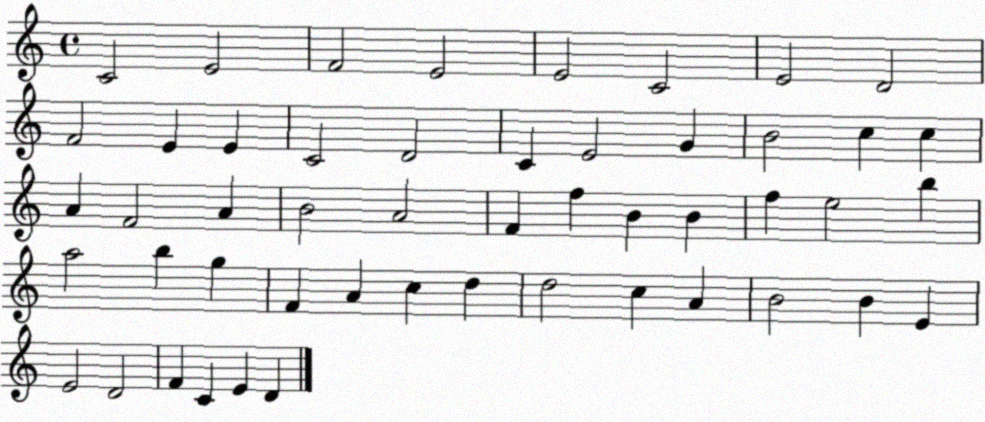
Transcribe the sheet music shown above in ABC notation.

X:1
T:
M:C
L:1/8
K:C
C4 E4 | F4 E4 | E4 C4 | E4 D4 |
F4 E2 E2 | C4 D4 | C2 E4 G2 | B4 c2 c2 |
A2 F4 A2 | B4 A4 | F2 f2 B2 B2 | f2 e4 b2 |
a4 b2 g2 | F2 A2 c2 d2 | d4 c2 A2 | B4 B2 E2 |
E4 D4 | F2 C2 E2 D2 |]